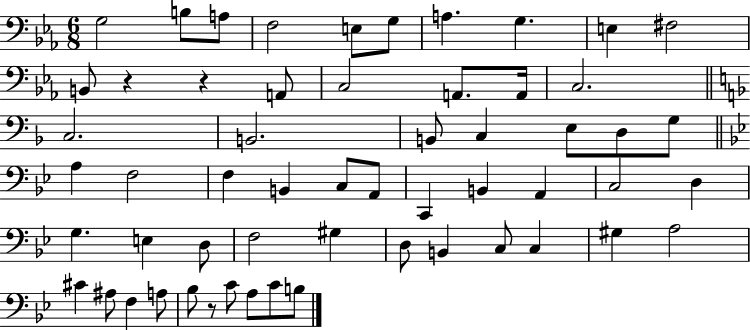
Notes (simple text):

G3/h B3/e A3/e F3/h E3/e G3/e A3/q. G3/q. E3/q F#3/h B2/e R/q R/q A2/e C3/h A2/e. A2/s C3/h. C3/h. B2/h. B2/e C3/q E3/e D3/e G3/e A3/q F3/h F3/q B2/q C3/e A2/e C2/q B2/q A2/q C3/h D3/q G3/q. E3/q D3/e F3/h G#3/q D3/e B2/q C3/e C3/q G#3/q A3/h C#4/q A#3/e F3/q A3/e Bb3/e R/e C4/e A3/e C4/e B3/e